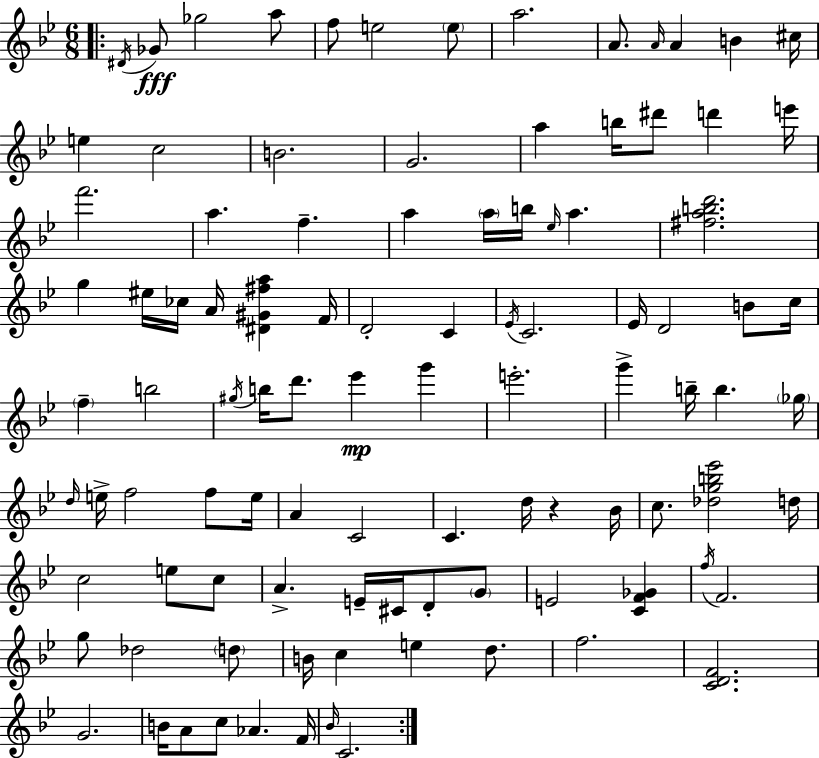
{D#4/s} Gb4/e Gb5/h A5/e F5/e E5/h E5/e A5/h. A4/e. {A4/s} A4/q B4/q C#5/s E5/q C5/h B4/h. G4/h. A5/q B5/s D#6/e D6/q E6/s F6/h. A5/q. F5/q. A5/q A5/s B5/s {Eb5/s} A5/q. [F#5,A5,B5,D6]/h. G5/q E#5/s Cb5/s A4/s [D#4,G#4,F#5,A5]/q F4/s D4/h C4/q {Eb4/s} C4/h. Eb4/s D4/h B4/e C5/s F5/q B5/h {G#5/s} B5/s D6/e. Eb6/q G6/q E6/h. G6/q B5/s B5/q. Gb5/s {D5/s} E5/s F5/h F5/e E5/s A4/q C4/h C4/q. D5/s R/q Bb4/s C5/e. [Db5,G5,B5,Eb6]/h D5/s C5/h E5/e C5/e A4/q. E4/s C#4/s D4/e G4/e E4/h [C4,F4,Gb4]/q {F5/s} F4/h. G5/e Db5/h D5/e B4/s C5/q E5/q D5/e. F5/h. [C4,D4,F4]/h. G4/h. B4/s A4/e C5/e Ab4/q. F4/s {Bb4/s} C4/h.